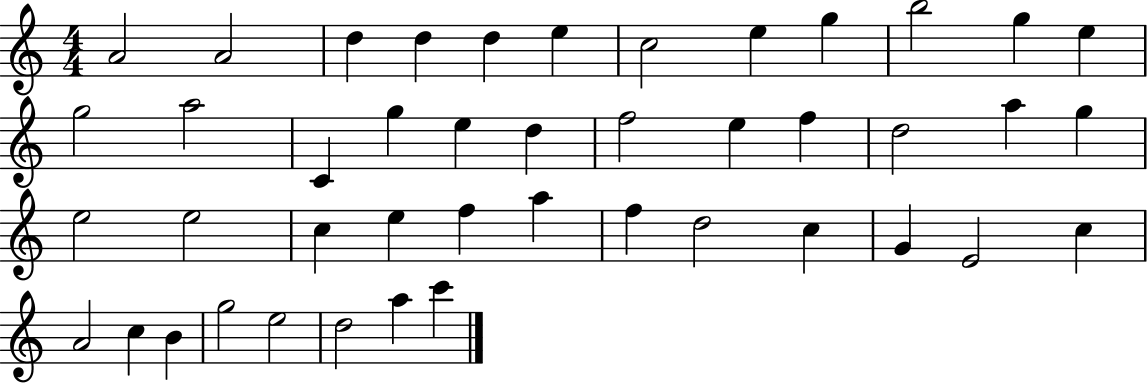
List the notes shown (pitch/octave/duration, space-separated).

A4/h A4/h D5/q D5/q D5/q E5/q C5/h E5/q G5/q B5/h G5/q E5/q G5/h A5/h C4/q G5/q E5/q D5/q F5/h E5/q F5/q D5/h A5/q G5/q E5/h E5/h C5/q E5/q F5/q A5/q F5/q D5/h C5/q G4/q E4/h C5/q A4/h C5/q B4/q G5/h E5/h D5/h A5/q C6/q